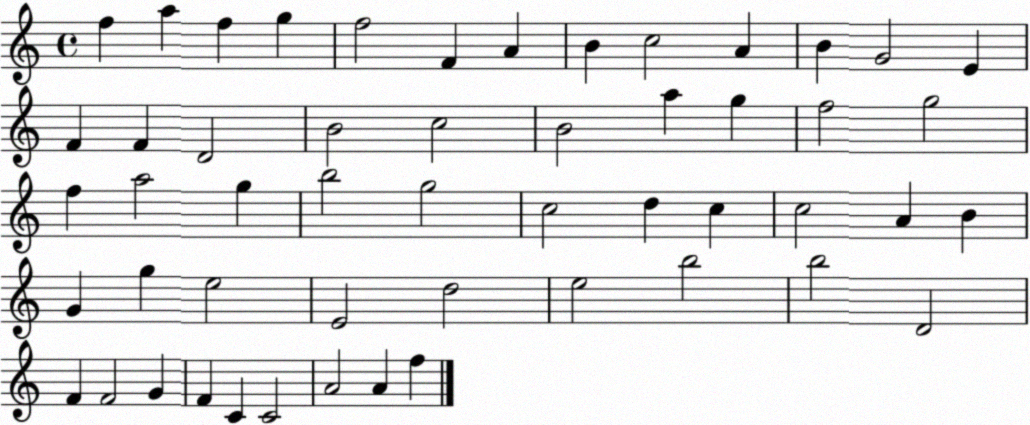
X:1
T:
M:C
L:1/8
K:C
f2 a2 f2 g2 | f4 F2 A2 | B2 c4 A2 | B2 G4 E2 |
F2 F2 D4 | B4 c4 | B4 a2 g2 | f4 g4 |
f2 a4 g2 | b4 g4 | c4 d2 c2 | c4 A2 B2 |
G2 g2 e4 | E4 d4 | e4 b4 | b4 D4 |
F2 F4 G2 | F2 C2 C4 | A4 A2 f2 |]